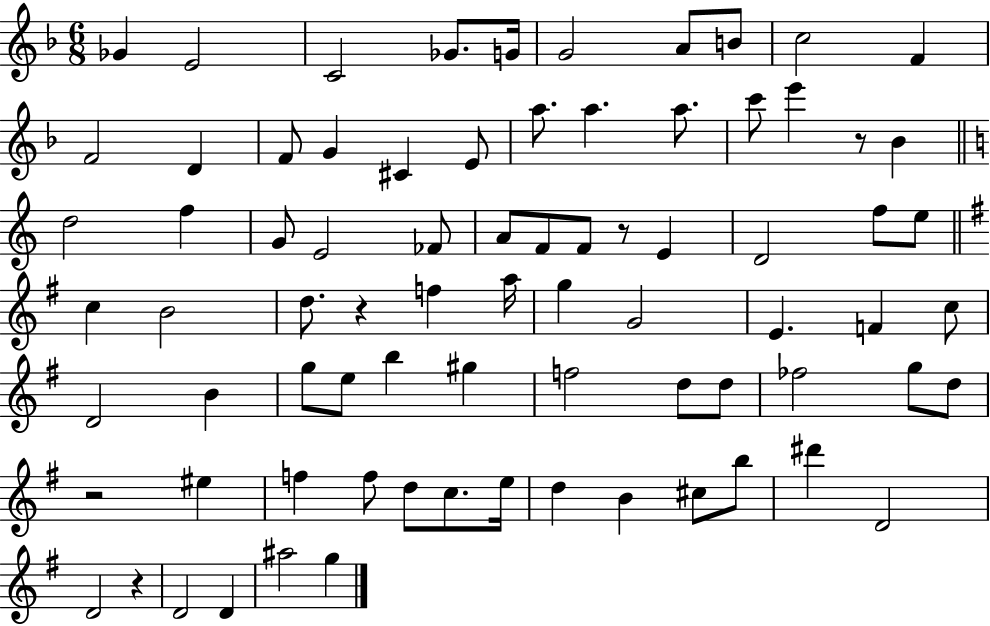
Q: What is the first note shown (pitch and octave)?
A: Gb4